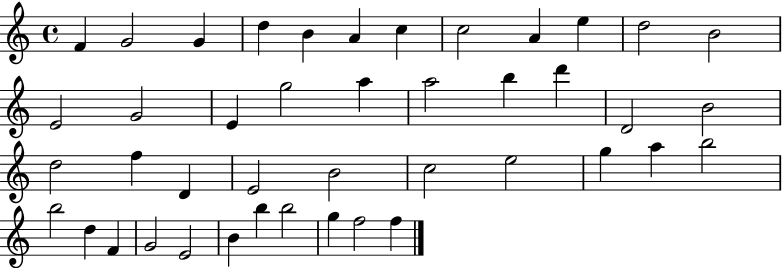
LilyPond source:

{
  \clef treble
  \time 4/4
  \defaultTimeSignature
  \key c \major
  f'4 g'2 g'4 | d''4 b'4 a'4 c''4 | c''2 a'4 e''4 | d''2 b'2 | \break e'2 g'2 | e'4 g''2 a''4 | a''2 b''4 d'''4 | d'2 b'2 | \break d''2 f''4 d'4 | e'2 b'2 | c''2 e''2 | g''4 a''4 b''2 | \break b''2 d''4 f'4 | g'2 e'2 | b'4 b''4 b''2 | g''4 f''2 f''4 | \break \bar "|."
}